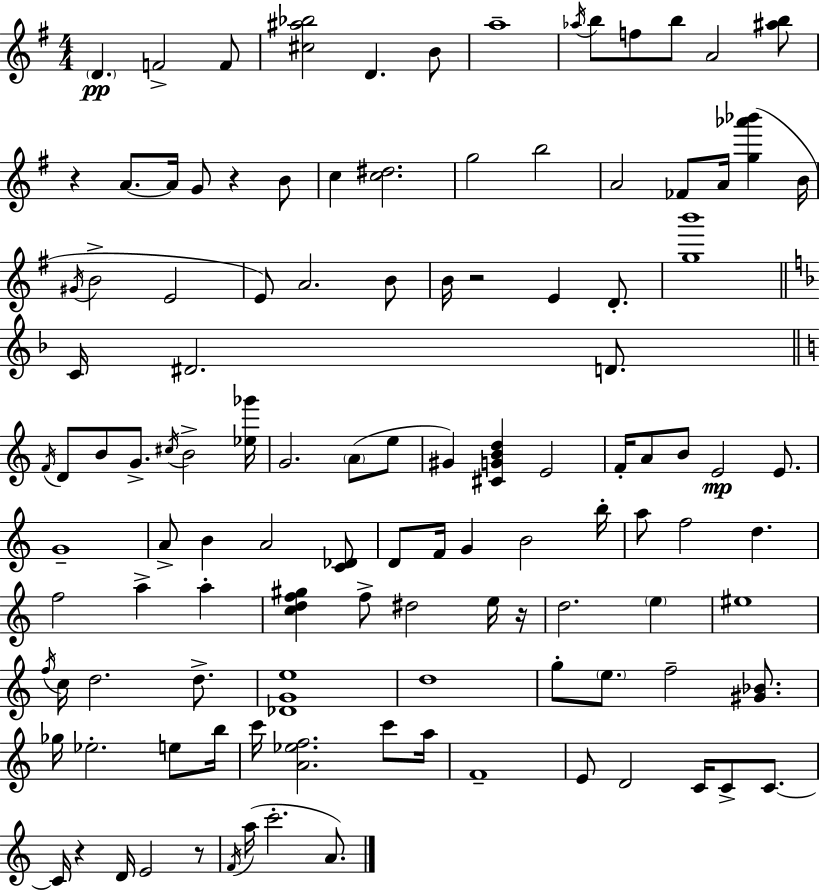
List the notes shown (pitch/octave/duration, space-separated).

D4/q. F4/h F4/e [C#5,A#5,Bb5]/h D4/q. B4/e A5/w {Ab5/s} B5/e F5/e B5/e A4/h [A#5,B5]/e R/q A4/e. A4/s G4/e R/q B4/e C5/q [C5,D#5]/h. G5/h B5/h A4/h Fb4/e A4/s [G5,Ab6,Bb6]/q B4/s {G#4/s} B4/h E4/h E4/e A4/h. B4/e B4/s R/h E4/q D4/e. [G5,B6]/w C4/s D#4/h. D4/e. {F4/s} D4/e B4/e G4/e. {C#5/s} B4/h [Eb5,Gb6]/s G4/h. A4/e E5/e G#4/q [C#4,G4,B4,D5]/q E4/h F4/s A4/e B4/e E4/h E4/e. G4/w A4/e B4/q A4/h [C4,Db4]/e D4/e F4/s G4/q B4/h B5/s A5/e F5/h D5/q. F5/h A5/q A5/q [C5,D5,F5,G#5]/q F5/e D#5/h E5/s R/s D5/h. E5/q E#5/w {F5/s} C5/s D5/h. D5/e. [Db4,G4,E5]/w D5/w G5/e E5/e. F5/h [G#4,Bb4]/e. Gb5/s Eb5/h. E5/e B5/s C6/s [A4,Eb5,F5]/h. C6/e A5/s F4/w E4/e D4/h C4/s C4/e C4/e. C4/s R/q D4/s E4/h R/e {F4/s} A5/s C6/h. A4/e.